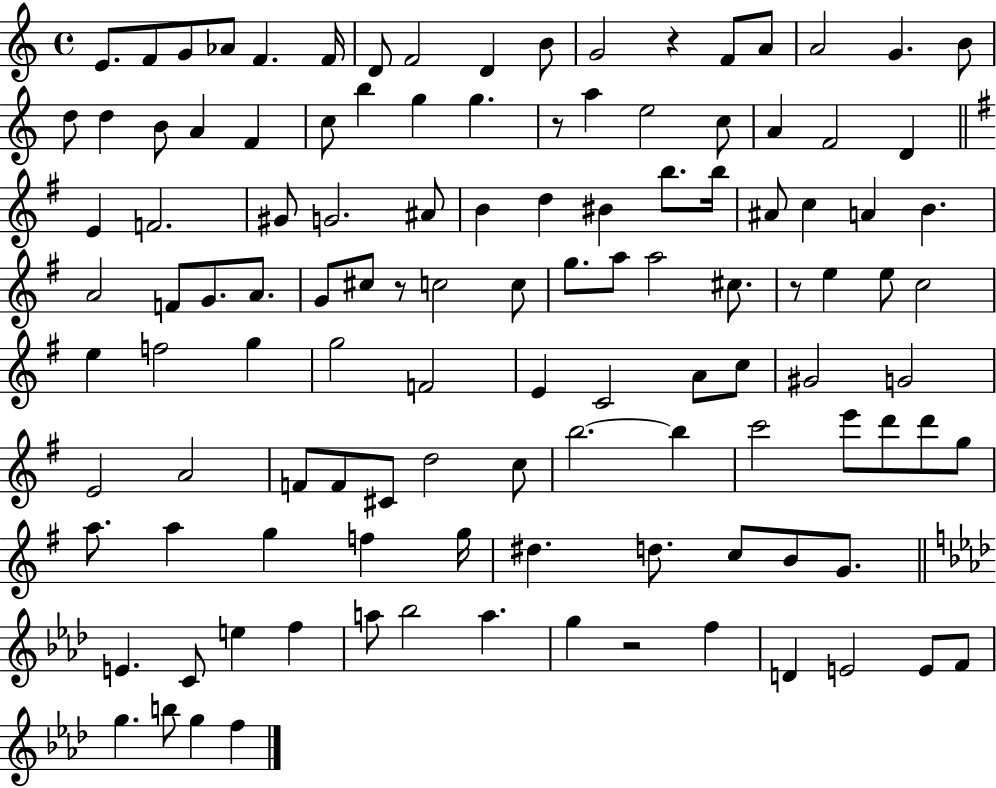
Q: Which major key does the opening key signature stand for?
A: C major